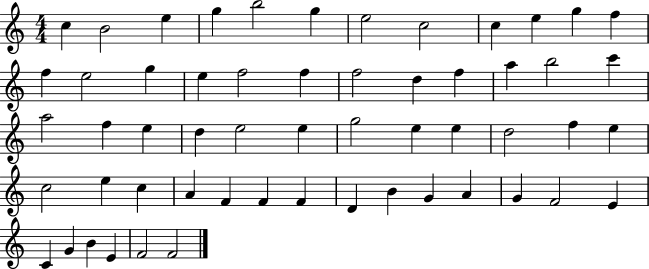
X:1
T:
M:4/4
L:1/8
K:C
c2 B4 e2 | g2 b4 g2 | e4 c4 | c2 e2 g2 f2 |
f2 e4 g2 | e2 f4 f2 | f4 d2 f2 | a2 b4 c'2 |
a4 f2 e2 | d2 e4 e2 | g4 e2 e2 | d4 f2 e2 |
c4 e2 c2 | A2 F2 F2 F2 | D2 B2 G2 A2 | G2 F4 E2 |
C2 G2 B2 E2 | F4 F4 |]